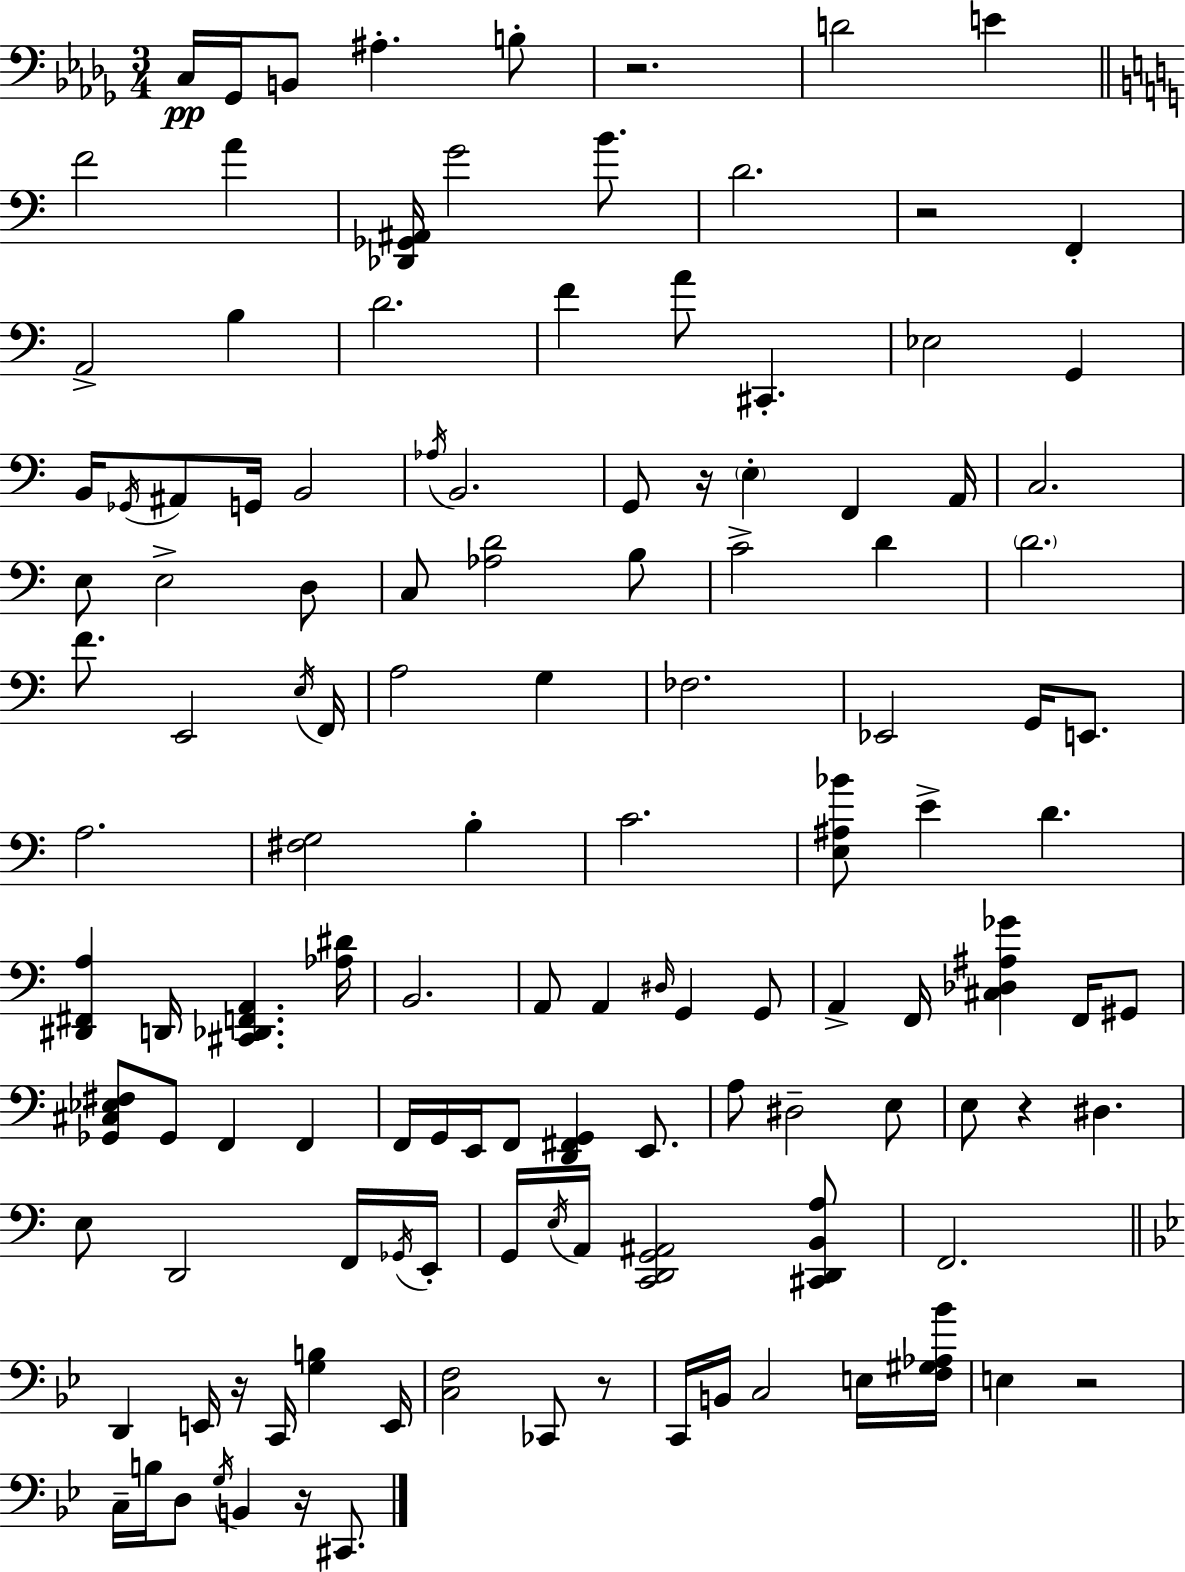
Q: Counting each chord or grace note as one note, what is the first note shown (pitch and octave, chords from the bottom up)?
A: C3